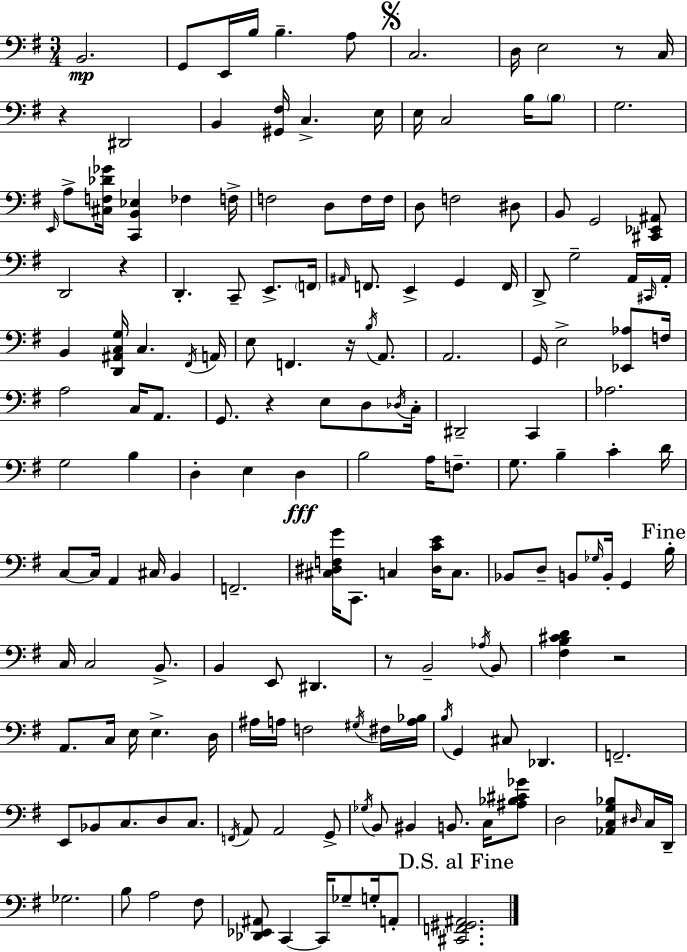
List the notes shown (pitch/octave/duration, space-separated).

B2/h. G2/e E2/s B3/s B3/q. A3/e C3/h. D3/s E3/h R/e C3/s R/q D#2/h B2/q [G#2,F#3]/s C3/q. E3/s E3/s C3/h B3/s B3/e G3/h. {E2/s} A3/e [C#3,F3,Db4,Gb4]/s [C2,B2,Eb3]/q Fb3/q F3/s F3/h D3/e F3/s F3/s D3/e F3/h D#3/e B2/e G2/h [C#2,Eb2,A#2]/e D2/h R/q D2/q. C2/e E2/e. F2/s {A#2/s} F2/e. E2/q G2/q F2/s D2/e G3/h A2/s {C#2/s} A2/s B2/q [D2,A#2,C3,G3]/s C3/q. {F#2/s} A2/s E3/e F2/q. R/s {B3/s} A2/e. A2/h. G2/s E3/h [Eb2,Ab3]/e F3/s A3/h C3/s A2/e. G2/e. R/q E3/e D3/e {Db3/s} C3/s D#2/h C2/q Ab3/h. G3/h B3/q D3/q E3/q D3/q B3/h A3/s F3/e. G3/e. B3/q C4/q D4/s C3/e C3/s A2/q C#3/s B2/q F2/h. [C#3,D#3,F3,G4]/s C2/e. C3/q [D#3,C4,E4]/s C3/e. Bb2/e D3/e B2/e {Gb3/s} B2/s G2/q B3/s C3/s C3/h B2/e. B2/q E2/e D#2/q. R/e B2/h {Ab3/s} B2/e [F#3,B3,C#4,D4]/q R/h A2/e. C3/s E3/s E3/q. D3/s A#3/s A3/s F3/h {G#3/s} F#3/s [A3,Bb3]/s {B3/s} G2/q C#3/e Db2/q. F2/h. E2/e Bb2/e C3/e. D3/e C3/e. {F2/s} A2/e A2/h G2/e {Gb3/s} B2/e B#2/q B2/e. C3/s [A#3,Bb3,C#4,Gb4]/e D3/h [Ab2,C3,G3,Bb3]/e {D#3/s} C3/s D2/s Gb3/h. B3/e A3/h F#3/e [Db2,Eb2,A#2]/e C2/q C2/s Gb3/e G3/s A2/e [C#2,F2,G#2,A#2]/h.